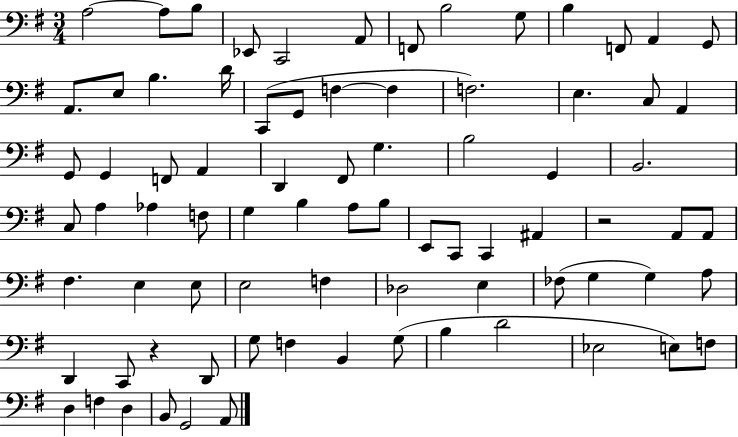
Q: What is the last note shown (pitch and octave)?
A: A2